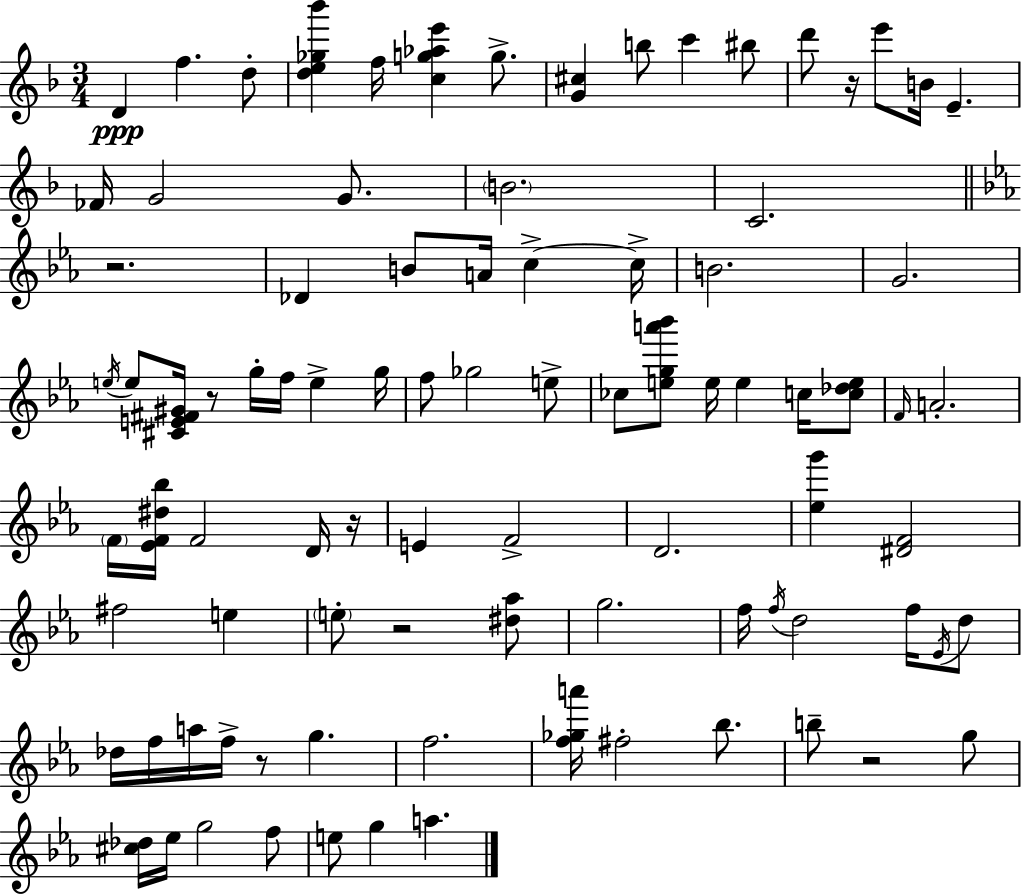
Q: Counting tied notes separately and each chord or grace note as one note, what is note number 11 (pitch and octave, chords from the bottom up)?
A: B#5